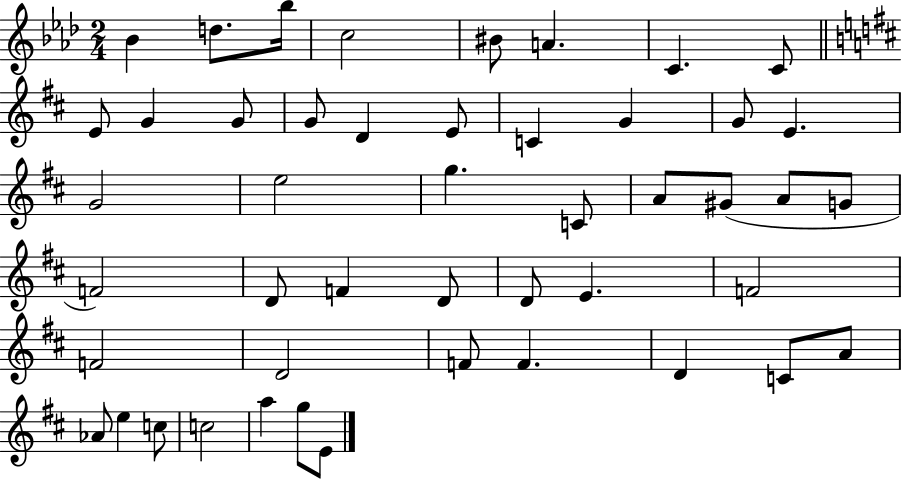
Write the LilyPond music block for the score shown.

{
  \clef treble
  \numericTimeSignature
  \time 2/4
  \key aes \major
  bes'4 d''8. bes''16 | c''2 | bis'8 a'4. | c'4. c'8 | \break \bar "||" \break \key d \major e'8 g'4 g'8 | g'8 d'4 e'8 | c'4 g'4 | g'8 e'4. | \break g'2 | e''2 | g''4. c'8 | a'8 gis'8( a'8 g'8 | \break f'2) | d'8 f'4 d'8 | d'8 e'4. | f'2 | \break f'2 | d'2 | f'8 f'4. | d'4 c'8 a'8 | \break aes'8 e''4 c''8 | c''2 | a''4 g''8 e'8 | \bar "|."
}